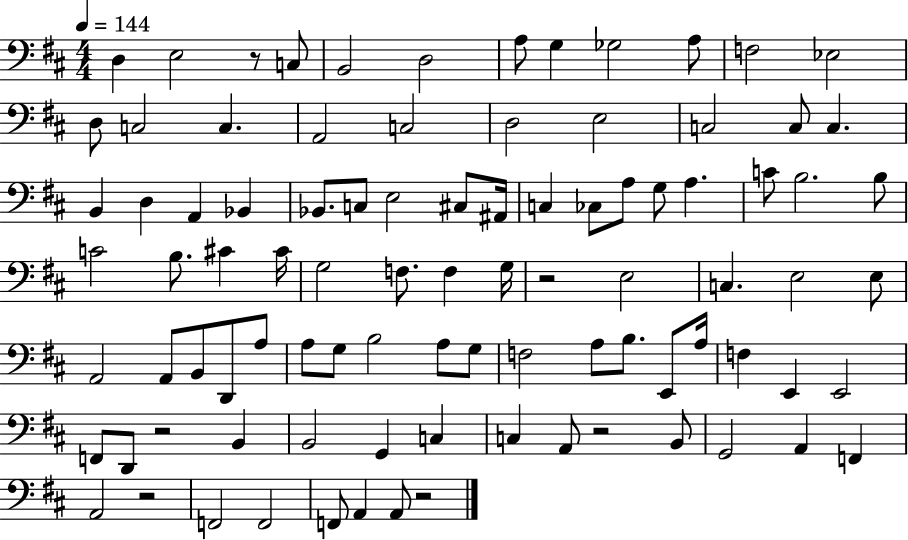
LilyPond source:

{
  \clef bass
  \numericTimeSignature
  \time 4/4
  \key d \major
  \tempo 4 = 144
  d4 e2 r8 c8 | b,2 d2 | a8 g4 ges2 a8 | f2 ees2 | \break d8 c2 c4. | a,2 c2 | d2 e2 | c2 c8 c4. | \break b,4 d4 a,4 bes,4 | bes,8. c8 e2 cis8 ais,16 | c4 ces8 a8 g8 a4. | c'8 b2. b8 | \break c'2 b8. cis'4 cis'16 | g2 f8. f4 g16 | r2 e2 | c4. e2 e8 | \break a,2 a,8 b,8 d,8 a8 | a8 g8 b2 a8 g8 | f2 a8 b8. e,8 a16 | f4 e,4 e,2 | \break f,8 d,8 r2 b,4 | b,2 g,4 c4 | c4 a,8 r2 b,8 | g,2 a,4 f,4 | \break a,2 r2 | f,2 f,2 | f,8 a,4 a,8 r2 | \bar "|."
}